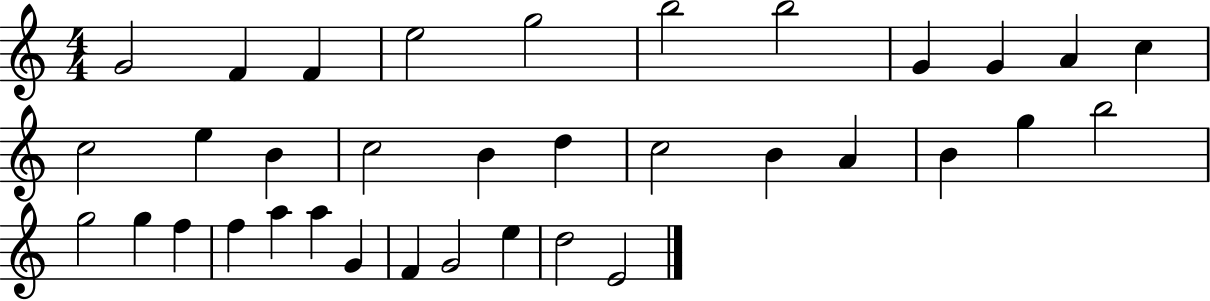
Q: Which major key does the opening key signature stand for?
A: C major